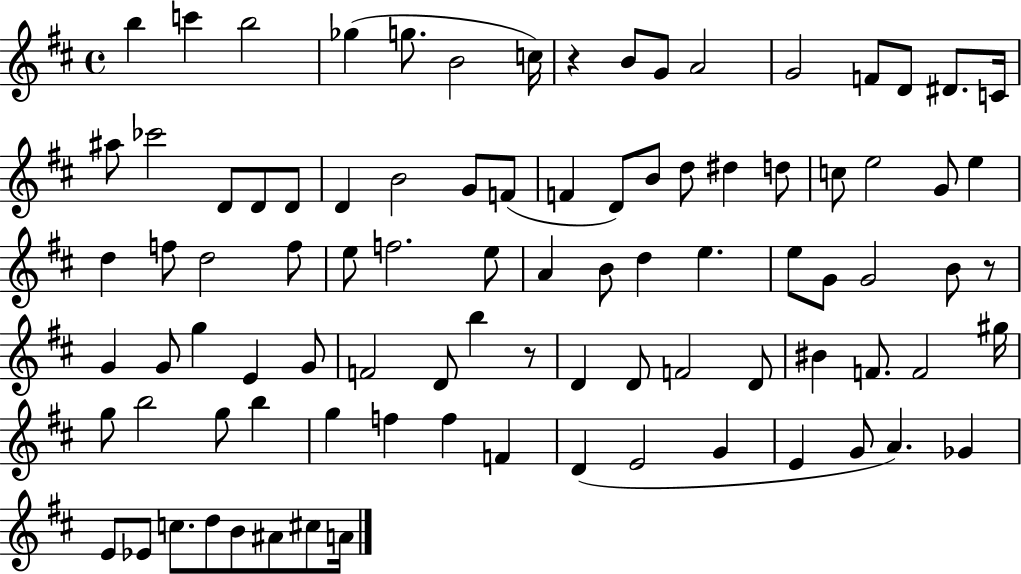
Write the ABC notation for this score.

X:1
T:
M:C
L:1/8
K:D
b2 =c'2 b4 | (_g2 =g3/2 B4 =c/2) | z2 B G A4 | G4 =F D ^D3/2 =C/2 |
^a _c'4 D D D | D2 B4 G (=F | =F2 D) B d ^d2 =d | =c e4 G e2 |
d2 =f d4 =f | e =f6 e | A2 B d2 e3 | e G G4 B z |
G2 G g2 E2 G | =F4 D b2 z | D2 D =F4 D | ^B2 =F3/2 =F4 ^g/2 |
g b4 g b2 | g2 =f2 =f2 =F2 | (D2 E4 G2 | E2 G A3) _G2 |
E _E =c3/2 d B ^A ^c =A/2 |]